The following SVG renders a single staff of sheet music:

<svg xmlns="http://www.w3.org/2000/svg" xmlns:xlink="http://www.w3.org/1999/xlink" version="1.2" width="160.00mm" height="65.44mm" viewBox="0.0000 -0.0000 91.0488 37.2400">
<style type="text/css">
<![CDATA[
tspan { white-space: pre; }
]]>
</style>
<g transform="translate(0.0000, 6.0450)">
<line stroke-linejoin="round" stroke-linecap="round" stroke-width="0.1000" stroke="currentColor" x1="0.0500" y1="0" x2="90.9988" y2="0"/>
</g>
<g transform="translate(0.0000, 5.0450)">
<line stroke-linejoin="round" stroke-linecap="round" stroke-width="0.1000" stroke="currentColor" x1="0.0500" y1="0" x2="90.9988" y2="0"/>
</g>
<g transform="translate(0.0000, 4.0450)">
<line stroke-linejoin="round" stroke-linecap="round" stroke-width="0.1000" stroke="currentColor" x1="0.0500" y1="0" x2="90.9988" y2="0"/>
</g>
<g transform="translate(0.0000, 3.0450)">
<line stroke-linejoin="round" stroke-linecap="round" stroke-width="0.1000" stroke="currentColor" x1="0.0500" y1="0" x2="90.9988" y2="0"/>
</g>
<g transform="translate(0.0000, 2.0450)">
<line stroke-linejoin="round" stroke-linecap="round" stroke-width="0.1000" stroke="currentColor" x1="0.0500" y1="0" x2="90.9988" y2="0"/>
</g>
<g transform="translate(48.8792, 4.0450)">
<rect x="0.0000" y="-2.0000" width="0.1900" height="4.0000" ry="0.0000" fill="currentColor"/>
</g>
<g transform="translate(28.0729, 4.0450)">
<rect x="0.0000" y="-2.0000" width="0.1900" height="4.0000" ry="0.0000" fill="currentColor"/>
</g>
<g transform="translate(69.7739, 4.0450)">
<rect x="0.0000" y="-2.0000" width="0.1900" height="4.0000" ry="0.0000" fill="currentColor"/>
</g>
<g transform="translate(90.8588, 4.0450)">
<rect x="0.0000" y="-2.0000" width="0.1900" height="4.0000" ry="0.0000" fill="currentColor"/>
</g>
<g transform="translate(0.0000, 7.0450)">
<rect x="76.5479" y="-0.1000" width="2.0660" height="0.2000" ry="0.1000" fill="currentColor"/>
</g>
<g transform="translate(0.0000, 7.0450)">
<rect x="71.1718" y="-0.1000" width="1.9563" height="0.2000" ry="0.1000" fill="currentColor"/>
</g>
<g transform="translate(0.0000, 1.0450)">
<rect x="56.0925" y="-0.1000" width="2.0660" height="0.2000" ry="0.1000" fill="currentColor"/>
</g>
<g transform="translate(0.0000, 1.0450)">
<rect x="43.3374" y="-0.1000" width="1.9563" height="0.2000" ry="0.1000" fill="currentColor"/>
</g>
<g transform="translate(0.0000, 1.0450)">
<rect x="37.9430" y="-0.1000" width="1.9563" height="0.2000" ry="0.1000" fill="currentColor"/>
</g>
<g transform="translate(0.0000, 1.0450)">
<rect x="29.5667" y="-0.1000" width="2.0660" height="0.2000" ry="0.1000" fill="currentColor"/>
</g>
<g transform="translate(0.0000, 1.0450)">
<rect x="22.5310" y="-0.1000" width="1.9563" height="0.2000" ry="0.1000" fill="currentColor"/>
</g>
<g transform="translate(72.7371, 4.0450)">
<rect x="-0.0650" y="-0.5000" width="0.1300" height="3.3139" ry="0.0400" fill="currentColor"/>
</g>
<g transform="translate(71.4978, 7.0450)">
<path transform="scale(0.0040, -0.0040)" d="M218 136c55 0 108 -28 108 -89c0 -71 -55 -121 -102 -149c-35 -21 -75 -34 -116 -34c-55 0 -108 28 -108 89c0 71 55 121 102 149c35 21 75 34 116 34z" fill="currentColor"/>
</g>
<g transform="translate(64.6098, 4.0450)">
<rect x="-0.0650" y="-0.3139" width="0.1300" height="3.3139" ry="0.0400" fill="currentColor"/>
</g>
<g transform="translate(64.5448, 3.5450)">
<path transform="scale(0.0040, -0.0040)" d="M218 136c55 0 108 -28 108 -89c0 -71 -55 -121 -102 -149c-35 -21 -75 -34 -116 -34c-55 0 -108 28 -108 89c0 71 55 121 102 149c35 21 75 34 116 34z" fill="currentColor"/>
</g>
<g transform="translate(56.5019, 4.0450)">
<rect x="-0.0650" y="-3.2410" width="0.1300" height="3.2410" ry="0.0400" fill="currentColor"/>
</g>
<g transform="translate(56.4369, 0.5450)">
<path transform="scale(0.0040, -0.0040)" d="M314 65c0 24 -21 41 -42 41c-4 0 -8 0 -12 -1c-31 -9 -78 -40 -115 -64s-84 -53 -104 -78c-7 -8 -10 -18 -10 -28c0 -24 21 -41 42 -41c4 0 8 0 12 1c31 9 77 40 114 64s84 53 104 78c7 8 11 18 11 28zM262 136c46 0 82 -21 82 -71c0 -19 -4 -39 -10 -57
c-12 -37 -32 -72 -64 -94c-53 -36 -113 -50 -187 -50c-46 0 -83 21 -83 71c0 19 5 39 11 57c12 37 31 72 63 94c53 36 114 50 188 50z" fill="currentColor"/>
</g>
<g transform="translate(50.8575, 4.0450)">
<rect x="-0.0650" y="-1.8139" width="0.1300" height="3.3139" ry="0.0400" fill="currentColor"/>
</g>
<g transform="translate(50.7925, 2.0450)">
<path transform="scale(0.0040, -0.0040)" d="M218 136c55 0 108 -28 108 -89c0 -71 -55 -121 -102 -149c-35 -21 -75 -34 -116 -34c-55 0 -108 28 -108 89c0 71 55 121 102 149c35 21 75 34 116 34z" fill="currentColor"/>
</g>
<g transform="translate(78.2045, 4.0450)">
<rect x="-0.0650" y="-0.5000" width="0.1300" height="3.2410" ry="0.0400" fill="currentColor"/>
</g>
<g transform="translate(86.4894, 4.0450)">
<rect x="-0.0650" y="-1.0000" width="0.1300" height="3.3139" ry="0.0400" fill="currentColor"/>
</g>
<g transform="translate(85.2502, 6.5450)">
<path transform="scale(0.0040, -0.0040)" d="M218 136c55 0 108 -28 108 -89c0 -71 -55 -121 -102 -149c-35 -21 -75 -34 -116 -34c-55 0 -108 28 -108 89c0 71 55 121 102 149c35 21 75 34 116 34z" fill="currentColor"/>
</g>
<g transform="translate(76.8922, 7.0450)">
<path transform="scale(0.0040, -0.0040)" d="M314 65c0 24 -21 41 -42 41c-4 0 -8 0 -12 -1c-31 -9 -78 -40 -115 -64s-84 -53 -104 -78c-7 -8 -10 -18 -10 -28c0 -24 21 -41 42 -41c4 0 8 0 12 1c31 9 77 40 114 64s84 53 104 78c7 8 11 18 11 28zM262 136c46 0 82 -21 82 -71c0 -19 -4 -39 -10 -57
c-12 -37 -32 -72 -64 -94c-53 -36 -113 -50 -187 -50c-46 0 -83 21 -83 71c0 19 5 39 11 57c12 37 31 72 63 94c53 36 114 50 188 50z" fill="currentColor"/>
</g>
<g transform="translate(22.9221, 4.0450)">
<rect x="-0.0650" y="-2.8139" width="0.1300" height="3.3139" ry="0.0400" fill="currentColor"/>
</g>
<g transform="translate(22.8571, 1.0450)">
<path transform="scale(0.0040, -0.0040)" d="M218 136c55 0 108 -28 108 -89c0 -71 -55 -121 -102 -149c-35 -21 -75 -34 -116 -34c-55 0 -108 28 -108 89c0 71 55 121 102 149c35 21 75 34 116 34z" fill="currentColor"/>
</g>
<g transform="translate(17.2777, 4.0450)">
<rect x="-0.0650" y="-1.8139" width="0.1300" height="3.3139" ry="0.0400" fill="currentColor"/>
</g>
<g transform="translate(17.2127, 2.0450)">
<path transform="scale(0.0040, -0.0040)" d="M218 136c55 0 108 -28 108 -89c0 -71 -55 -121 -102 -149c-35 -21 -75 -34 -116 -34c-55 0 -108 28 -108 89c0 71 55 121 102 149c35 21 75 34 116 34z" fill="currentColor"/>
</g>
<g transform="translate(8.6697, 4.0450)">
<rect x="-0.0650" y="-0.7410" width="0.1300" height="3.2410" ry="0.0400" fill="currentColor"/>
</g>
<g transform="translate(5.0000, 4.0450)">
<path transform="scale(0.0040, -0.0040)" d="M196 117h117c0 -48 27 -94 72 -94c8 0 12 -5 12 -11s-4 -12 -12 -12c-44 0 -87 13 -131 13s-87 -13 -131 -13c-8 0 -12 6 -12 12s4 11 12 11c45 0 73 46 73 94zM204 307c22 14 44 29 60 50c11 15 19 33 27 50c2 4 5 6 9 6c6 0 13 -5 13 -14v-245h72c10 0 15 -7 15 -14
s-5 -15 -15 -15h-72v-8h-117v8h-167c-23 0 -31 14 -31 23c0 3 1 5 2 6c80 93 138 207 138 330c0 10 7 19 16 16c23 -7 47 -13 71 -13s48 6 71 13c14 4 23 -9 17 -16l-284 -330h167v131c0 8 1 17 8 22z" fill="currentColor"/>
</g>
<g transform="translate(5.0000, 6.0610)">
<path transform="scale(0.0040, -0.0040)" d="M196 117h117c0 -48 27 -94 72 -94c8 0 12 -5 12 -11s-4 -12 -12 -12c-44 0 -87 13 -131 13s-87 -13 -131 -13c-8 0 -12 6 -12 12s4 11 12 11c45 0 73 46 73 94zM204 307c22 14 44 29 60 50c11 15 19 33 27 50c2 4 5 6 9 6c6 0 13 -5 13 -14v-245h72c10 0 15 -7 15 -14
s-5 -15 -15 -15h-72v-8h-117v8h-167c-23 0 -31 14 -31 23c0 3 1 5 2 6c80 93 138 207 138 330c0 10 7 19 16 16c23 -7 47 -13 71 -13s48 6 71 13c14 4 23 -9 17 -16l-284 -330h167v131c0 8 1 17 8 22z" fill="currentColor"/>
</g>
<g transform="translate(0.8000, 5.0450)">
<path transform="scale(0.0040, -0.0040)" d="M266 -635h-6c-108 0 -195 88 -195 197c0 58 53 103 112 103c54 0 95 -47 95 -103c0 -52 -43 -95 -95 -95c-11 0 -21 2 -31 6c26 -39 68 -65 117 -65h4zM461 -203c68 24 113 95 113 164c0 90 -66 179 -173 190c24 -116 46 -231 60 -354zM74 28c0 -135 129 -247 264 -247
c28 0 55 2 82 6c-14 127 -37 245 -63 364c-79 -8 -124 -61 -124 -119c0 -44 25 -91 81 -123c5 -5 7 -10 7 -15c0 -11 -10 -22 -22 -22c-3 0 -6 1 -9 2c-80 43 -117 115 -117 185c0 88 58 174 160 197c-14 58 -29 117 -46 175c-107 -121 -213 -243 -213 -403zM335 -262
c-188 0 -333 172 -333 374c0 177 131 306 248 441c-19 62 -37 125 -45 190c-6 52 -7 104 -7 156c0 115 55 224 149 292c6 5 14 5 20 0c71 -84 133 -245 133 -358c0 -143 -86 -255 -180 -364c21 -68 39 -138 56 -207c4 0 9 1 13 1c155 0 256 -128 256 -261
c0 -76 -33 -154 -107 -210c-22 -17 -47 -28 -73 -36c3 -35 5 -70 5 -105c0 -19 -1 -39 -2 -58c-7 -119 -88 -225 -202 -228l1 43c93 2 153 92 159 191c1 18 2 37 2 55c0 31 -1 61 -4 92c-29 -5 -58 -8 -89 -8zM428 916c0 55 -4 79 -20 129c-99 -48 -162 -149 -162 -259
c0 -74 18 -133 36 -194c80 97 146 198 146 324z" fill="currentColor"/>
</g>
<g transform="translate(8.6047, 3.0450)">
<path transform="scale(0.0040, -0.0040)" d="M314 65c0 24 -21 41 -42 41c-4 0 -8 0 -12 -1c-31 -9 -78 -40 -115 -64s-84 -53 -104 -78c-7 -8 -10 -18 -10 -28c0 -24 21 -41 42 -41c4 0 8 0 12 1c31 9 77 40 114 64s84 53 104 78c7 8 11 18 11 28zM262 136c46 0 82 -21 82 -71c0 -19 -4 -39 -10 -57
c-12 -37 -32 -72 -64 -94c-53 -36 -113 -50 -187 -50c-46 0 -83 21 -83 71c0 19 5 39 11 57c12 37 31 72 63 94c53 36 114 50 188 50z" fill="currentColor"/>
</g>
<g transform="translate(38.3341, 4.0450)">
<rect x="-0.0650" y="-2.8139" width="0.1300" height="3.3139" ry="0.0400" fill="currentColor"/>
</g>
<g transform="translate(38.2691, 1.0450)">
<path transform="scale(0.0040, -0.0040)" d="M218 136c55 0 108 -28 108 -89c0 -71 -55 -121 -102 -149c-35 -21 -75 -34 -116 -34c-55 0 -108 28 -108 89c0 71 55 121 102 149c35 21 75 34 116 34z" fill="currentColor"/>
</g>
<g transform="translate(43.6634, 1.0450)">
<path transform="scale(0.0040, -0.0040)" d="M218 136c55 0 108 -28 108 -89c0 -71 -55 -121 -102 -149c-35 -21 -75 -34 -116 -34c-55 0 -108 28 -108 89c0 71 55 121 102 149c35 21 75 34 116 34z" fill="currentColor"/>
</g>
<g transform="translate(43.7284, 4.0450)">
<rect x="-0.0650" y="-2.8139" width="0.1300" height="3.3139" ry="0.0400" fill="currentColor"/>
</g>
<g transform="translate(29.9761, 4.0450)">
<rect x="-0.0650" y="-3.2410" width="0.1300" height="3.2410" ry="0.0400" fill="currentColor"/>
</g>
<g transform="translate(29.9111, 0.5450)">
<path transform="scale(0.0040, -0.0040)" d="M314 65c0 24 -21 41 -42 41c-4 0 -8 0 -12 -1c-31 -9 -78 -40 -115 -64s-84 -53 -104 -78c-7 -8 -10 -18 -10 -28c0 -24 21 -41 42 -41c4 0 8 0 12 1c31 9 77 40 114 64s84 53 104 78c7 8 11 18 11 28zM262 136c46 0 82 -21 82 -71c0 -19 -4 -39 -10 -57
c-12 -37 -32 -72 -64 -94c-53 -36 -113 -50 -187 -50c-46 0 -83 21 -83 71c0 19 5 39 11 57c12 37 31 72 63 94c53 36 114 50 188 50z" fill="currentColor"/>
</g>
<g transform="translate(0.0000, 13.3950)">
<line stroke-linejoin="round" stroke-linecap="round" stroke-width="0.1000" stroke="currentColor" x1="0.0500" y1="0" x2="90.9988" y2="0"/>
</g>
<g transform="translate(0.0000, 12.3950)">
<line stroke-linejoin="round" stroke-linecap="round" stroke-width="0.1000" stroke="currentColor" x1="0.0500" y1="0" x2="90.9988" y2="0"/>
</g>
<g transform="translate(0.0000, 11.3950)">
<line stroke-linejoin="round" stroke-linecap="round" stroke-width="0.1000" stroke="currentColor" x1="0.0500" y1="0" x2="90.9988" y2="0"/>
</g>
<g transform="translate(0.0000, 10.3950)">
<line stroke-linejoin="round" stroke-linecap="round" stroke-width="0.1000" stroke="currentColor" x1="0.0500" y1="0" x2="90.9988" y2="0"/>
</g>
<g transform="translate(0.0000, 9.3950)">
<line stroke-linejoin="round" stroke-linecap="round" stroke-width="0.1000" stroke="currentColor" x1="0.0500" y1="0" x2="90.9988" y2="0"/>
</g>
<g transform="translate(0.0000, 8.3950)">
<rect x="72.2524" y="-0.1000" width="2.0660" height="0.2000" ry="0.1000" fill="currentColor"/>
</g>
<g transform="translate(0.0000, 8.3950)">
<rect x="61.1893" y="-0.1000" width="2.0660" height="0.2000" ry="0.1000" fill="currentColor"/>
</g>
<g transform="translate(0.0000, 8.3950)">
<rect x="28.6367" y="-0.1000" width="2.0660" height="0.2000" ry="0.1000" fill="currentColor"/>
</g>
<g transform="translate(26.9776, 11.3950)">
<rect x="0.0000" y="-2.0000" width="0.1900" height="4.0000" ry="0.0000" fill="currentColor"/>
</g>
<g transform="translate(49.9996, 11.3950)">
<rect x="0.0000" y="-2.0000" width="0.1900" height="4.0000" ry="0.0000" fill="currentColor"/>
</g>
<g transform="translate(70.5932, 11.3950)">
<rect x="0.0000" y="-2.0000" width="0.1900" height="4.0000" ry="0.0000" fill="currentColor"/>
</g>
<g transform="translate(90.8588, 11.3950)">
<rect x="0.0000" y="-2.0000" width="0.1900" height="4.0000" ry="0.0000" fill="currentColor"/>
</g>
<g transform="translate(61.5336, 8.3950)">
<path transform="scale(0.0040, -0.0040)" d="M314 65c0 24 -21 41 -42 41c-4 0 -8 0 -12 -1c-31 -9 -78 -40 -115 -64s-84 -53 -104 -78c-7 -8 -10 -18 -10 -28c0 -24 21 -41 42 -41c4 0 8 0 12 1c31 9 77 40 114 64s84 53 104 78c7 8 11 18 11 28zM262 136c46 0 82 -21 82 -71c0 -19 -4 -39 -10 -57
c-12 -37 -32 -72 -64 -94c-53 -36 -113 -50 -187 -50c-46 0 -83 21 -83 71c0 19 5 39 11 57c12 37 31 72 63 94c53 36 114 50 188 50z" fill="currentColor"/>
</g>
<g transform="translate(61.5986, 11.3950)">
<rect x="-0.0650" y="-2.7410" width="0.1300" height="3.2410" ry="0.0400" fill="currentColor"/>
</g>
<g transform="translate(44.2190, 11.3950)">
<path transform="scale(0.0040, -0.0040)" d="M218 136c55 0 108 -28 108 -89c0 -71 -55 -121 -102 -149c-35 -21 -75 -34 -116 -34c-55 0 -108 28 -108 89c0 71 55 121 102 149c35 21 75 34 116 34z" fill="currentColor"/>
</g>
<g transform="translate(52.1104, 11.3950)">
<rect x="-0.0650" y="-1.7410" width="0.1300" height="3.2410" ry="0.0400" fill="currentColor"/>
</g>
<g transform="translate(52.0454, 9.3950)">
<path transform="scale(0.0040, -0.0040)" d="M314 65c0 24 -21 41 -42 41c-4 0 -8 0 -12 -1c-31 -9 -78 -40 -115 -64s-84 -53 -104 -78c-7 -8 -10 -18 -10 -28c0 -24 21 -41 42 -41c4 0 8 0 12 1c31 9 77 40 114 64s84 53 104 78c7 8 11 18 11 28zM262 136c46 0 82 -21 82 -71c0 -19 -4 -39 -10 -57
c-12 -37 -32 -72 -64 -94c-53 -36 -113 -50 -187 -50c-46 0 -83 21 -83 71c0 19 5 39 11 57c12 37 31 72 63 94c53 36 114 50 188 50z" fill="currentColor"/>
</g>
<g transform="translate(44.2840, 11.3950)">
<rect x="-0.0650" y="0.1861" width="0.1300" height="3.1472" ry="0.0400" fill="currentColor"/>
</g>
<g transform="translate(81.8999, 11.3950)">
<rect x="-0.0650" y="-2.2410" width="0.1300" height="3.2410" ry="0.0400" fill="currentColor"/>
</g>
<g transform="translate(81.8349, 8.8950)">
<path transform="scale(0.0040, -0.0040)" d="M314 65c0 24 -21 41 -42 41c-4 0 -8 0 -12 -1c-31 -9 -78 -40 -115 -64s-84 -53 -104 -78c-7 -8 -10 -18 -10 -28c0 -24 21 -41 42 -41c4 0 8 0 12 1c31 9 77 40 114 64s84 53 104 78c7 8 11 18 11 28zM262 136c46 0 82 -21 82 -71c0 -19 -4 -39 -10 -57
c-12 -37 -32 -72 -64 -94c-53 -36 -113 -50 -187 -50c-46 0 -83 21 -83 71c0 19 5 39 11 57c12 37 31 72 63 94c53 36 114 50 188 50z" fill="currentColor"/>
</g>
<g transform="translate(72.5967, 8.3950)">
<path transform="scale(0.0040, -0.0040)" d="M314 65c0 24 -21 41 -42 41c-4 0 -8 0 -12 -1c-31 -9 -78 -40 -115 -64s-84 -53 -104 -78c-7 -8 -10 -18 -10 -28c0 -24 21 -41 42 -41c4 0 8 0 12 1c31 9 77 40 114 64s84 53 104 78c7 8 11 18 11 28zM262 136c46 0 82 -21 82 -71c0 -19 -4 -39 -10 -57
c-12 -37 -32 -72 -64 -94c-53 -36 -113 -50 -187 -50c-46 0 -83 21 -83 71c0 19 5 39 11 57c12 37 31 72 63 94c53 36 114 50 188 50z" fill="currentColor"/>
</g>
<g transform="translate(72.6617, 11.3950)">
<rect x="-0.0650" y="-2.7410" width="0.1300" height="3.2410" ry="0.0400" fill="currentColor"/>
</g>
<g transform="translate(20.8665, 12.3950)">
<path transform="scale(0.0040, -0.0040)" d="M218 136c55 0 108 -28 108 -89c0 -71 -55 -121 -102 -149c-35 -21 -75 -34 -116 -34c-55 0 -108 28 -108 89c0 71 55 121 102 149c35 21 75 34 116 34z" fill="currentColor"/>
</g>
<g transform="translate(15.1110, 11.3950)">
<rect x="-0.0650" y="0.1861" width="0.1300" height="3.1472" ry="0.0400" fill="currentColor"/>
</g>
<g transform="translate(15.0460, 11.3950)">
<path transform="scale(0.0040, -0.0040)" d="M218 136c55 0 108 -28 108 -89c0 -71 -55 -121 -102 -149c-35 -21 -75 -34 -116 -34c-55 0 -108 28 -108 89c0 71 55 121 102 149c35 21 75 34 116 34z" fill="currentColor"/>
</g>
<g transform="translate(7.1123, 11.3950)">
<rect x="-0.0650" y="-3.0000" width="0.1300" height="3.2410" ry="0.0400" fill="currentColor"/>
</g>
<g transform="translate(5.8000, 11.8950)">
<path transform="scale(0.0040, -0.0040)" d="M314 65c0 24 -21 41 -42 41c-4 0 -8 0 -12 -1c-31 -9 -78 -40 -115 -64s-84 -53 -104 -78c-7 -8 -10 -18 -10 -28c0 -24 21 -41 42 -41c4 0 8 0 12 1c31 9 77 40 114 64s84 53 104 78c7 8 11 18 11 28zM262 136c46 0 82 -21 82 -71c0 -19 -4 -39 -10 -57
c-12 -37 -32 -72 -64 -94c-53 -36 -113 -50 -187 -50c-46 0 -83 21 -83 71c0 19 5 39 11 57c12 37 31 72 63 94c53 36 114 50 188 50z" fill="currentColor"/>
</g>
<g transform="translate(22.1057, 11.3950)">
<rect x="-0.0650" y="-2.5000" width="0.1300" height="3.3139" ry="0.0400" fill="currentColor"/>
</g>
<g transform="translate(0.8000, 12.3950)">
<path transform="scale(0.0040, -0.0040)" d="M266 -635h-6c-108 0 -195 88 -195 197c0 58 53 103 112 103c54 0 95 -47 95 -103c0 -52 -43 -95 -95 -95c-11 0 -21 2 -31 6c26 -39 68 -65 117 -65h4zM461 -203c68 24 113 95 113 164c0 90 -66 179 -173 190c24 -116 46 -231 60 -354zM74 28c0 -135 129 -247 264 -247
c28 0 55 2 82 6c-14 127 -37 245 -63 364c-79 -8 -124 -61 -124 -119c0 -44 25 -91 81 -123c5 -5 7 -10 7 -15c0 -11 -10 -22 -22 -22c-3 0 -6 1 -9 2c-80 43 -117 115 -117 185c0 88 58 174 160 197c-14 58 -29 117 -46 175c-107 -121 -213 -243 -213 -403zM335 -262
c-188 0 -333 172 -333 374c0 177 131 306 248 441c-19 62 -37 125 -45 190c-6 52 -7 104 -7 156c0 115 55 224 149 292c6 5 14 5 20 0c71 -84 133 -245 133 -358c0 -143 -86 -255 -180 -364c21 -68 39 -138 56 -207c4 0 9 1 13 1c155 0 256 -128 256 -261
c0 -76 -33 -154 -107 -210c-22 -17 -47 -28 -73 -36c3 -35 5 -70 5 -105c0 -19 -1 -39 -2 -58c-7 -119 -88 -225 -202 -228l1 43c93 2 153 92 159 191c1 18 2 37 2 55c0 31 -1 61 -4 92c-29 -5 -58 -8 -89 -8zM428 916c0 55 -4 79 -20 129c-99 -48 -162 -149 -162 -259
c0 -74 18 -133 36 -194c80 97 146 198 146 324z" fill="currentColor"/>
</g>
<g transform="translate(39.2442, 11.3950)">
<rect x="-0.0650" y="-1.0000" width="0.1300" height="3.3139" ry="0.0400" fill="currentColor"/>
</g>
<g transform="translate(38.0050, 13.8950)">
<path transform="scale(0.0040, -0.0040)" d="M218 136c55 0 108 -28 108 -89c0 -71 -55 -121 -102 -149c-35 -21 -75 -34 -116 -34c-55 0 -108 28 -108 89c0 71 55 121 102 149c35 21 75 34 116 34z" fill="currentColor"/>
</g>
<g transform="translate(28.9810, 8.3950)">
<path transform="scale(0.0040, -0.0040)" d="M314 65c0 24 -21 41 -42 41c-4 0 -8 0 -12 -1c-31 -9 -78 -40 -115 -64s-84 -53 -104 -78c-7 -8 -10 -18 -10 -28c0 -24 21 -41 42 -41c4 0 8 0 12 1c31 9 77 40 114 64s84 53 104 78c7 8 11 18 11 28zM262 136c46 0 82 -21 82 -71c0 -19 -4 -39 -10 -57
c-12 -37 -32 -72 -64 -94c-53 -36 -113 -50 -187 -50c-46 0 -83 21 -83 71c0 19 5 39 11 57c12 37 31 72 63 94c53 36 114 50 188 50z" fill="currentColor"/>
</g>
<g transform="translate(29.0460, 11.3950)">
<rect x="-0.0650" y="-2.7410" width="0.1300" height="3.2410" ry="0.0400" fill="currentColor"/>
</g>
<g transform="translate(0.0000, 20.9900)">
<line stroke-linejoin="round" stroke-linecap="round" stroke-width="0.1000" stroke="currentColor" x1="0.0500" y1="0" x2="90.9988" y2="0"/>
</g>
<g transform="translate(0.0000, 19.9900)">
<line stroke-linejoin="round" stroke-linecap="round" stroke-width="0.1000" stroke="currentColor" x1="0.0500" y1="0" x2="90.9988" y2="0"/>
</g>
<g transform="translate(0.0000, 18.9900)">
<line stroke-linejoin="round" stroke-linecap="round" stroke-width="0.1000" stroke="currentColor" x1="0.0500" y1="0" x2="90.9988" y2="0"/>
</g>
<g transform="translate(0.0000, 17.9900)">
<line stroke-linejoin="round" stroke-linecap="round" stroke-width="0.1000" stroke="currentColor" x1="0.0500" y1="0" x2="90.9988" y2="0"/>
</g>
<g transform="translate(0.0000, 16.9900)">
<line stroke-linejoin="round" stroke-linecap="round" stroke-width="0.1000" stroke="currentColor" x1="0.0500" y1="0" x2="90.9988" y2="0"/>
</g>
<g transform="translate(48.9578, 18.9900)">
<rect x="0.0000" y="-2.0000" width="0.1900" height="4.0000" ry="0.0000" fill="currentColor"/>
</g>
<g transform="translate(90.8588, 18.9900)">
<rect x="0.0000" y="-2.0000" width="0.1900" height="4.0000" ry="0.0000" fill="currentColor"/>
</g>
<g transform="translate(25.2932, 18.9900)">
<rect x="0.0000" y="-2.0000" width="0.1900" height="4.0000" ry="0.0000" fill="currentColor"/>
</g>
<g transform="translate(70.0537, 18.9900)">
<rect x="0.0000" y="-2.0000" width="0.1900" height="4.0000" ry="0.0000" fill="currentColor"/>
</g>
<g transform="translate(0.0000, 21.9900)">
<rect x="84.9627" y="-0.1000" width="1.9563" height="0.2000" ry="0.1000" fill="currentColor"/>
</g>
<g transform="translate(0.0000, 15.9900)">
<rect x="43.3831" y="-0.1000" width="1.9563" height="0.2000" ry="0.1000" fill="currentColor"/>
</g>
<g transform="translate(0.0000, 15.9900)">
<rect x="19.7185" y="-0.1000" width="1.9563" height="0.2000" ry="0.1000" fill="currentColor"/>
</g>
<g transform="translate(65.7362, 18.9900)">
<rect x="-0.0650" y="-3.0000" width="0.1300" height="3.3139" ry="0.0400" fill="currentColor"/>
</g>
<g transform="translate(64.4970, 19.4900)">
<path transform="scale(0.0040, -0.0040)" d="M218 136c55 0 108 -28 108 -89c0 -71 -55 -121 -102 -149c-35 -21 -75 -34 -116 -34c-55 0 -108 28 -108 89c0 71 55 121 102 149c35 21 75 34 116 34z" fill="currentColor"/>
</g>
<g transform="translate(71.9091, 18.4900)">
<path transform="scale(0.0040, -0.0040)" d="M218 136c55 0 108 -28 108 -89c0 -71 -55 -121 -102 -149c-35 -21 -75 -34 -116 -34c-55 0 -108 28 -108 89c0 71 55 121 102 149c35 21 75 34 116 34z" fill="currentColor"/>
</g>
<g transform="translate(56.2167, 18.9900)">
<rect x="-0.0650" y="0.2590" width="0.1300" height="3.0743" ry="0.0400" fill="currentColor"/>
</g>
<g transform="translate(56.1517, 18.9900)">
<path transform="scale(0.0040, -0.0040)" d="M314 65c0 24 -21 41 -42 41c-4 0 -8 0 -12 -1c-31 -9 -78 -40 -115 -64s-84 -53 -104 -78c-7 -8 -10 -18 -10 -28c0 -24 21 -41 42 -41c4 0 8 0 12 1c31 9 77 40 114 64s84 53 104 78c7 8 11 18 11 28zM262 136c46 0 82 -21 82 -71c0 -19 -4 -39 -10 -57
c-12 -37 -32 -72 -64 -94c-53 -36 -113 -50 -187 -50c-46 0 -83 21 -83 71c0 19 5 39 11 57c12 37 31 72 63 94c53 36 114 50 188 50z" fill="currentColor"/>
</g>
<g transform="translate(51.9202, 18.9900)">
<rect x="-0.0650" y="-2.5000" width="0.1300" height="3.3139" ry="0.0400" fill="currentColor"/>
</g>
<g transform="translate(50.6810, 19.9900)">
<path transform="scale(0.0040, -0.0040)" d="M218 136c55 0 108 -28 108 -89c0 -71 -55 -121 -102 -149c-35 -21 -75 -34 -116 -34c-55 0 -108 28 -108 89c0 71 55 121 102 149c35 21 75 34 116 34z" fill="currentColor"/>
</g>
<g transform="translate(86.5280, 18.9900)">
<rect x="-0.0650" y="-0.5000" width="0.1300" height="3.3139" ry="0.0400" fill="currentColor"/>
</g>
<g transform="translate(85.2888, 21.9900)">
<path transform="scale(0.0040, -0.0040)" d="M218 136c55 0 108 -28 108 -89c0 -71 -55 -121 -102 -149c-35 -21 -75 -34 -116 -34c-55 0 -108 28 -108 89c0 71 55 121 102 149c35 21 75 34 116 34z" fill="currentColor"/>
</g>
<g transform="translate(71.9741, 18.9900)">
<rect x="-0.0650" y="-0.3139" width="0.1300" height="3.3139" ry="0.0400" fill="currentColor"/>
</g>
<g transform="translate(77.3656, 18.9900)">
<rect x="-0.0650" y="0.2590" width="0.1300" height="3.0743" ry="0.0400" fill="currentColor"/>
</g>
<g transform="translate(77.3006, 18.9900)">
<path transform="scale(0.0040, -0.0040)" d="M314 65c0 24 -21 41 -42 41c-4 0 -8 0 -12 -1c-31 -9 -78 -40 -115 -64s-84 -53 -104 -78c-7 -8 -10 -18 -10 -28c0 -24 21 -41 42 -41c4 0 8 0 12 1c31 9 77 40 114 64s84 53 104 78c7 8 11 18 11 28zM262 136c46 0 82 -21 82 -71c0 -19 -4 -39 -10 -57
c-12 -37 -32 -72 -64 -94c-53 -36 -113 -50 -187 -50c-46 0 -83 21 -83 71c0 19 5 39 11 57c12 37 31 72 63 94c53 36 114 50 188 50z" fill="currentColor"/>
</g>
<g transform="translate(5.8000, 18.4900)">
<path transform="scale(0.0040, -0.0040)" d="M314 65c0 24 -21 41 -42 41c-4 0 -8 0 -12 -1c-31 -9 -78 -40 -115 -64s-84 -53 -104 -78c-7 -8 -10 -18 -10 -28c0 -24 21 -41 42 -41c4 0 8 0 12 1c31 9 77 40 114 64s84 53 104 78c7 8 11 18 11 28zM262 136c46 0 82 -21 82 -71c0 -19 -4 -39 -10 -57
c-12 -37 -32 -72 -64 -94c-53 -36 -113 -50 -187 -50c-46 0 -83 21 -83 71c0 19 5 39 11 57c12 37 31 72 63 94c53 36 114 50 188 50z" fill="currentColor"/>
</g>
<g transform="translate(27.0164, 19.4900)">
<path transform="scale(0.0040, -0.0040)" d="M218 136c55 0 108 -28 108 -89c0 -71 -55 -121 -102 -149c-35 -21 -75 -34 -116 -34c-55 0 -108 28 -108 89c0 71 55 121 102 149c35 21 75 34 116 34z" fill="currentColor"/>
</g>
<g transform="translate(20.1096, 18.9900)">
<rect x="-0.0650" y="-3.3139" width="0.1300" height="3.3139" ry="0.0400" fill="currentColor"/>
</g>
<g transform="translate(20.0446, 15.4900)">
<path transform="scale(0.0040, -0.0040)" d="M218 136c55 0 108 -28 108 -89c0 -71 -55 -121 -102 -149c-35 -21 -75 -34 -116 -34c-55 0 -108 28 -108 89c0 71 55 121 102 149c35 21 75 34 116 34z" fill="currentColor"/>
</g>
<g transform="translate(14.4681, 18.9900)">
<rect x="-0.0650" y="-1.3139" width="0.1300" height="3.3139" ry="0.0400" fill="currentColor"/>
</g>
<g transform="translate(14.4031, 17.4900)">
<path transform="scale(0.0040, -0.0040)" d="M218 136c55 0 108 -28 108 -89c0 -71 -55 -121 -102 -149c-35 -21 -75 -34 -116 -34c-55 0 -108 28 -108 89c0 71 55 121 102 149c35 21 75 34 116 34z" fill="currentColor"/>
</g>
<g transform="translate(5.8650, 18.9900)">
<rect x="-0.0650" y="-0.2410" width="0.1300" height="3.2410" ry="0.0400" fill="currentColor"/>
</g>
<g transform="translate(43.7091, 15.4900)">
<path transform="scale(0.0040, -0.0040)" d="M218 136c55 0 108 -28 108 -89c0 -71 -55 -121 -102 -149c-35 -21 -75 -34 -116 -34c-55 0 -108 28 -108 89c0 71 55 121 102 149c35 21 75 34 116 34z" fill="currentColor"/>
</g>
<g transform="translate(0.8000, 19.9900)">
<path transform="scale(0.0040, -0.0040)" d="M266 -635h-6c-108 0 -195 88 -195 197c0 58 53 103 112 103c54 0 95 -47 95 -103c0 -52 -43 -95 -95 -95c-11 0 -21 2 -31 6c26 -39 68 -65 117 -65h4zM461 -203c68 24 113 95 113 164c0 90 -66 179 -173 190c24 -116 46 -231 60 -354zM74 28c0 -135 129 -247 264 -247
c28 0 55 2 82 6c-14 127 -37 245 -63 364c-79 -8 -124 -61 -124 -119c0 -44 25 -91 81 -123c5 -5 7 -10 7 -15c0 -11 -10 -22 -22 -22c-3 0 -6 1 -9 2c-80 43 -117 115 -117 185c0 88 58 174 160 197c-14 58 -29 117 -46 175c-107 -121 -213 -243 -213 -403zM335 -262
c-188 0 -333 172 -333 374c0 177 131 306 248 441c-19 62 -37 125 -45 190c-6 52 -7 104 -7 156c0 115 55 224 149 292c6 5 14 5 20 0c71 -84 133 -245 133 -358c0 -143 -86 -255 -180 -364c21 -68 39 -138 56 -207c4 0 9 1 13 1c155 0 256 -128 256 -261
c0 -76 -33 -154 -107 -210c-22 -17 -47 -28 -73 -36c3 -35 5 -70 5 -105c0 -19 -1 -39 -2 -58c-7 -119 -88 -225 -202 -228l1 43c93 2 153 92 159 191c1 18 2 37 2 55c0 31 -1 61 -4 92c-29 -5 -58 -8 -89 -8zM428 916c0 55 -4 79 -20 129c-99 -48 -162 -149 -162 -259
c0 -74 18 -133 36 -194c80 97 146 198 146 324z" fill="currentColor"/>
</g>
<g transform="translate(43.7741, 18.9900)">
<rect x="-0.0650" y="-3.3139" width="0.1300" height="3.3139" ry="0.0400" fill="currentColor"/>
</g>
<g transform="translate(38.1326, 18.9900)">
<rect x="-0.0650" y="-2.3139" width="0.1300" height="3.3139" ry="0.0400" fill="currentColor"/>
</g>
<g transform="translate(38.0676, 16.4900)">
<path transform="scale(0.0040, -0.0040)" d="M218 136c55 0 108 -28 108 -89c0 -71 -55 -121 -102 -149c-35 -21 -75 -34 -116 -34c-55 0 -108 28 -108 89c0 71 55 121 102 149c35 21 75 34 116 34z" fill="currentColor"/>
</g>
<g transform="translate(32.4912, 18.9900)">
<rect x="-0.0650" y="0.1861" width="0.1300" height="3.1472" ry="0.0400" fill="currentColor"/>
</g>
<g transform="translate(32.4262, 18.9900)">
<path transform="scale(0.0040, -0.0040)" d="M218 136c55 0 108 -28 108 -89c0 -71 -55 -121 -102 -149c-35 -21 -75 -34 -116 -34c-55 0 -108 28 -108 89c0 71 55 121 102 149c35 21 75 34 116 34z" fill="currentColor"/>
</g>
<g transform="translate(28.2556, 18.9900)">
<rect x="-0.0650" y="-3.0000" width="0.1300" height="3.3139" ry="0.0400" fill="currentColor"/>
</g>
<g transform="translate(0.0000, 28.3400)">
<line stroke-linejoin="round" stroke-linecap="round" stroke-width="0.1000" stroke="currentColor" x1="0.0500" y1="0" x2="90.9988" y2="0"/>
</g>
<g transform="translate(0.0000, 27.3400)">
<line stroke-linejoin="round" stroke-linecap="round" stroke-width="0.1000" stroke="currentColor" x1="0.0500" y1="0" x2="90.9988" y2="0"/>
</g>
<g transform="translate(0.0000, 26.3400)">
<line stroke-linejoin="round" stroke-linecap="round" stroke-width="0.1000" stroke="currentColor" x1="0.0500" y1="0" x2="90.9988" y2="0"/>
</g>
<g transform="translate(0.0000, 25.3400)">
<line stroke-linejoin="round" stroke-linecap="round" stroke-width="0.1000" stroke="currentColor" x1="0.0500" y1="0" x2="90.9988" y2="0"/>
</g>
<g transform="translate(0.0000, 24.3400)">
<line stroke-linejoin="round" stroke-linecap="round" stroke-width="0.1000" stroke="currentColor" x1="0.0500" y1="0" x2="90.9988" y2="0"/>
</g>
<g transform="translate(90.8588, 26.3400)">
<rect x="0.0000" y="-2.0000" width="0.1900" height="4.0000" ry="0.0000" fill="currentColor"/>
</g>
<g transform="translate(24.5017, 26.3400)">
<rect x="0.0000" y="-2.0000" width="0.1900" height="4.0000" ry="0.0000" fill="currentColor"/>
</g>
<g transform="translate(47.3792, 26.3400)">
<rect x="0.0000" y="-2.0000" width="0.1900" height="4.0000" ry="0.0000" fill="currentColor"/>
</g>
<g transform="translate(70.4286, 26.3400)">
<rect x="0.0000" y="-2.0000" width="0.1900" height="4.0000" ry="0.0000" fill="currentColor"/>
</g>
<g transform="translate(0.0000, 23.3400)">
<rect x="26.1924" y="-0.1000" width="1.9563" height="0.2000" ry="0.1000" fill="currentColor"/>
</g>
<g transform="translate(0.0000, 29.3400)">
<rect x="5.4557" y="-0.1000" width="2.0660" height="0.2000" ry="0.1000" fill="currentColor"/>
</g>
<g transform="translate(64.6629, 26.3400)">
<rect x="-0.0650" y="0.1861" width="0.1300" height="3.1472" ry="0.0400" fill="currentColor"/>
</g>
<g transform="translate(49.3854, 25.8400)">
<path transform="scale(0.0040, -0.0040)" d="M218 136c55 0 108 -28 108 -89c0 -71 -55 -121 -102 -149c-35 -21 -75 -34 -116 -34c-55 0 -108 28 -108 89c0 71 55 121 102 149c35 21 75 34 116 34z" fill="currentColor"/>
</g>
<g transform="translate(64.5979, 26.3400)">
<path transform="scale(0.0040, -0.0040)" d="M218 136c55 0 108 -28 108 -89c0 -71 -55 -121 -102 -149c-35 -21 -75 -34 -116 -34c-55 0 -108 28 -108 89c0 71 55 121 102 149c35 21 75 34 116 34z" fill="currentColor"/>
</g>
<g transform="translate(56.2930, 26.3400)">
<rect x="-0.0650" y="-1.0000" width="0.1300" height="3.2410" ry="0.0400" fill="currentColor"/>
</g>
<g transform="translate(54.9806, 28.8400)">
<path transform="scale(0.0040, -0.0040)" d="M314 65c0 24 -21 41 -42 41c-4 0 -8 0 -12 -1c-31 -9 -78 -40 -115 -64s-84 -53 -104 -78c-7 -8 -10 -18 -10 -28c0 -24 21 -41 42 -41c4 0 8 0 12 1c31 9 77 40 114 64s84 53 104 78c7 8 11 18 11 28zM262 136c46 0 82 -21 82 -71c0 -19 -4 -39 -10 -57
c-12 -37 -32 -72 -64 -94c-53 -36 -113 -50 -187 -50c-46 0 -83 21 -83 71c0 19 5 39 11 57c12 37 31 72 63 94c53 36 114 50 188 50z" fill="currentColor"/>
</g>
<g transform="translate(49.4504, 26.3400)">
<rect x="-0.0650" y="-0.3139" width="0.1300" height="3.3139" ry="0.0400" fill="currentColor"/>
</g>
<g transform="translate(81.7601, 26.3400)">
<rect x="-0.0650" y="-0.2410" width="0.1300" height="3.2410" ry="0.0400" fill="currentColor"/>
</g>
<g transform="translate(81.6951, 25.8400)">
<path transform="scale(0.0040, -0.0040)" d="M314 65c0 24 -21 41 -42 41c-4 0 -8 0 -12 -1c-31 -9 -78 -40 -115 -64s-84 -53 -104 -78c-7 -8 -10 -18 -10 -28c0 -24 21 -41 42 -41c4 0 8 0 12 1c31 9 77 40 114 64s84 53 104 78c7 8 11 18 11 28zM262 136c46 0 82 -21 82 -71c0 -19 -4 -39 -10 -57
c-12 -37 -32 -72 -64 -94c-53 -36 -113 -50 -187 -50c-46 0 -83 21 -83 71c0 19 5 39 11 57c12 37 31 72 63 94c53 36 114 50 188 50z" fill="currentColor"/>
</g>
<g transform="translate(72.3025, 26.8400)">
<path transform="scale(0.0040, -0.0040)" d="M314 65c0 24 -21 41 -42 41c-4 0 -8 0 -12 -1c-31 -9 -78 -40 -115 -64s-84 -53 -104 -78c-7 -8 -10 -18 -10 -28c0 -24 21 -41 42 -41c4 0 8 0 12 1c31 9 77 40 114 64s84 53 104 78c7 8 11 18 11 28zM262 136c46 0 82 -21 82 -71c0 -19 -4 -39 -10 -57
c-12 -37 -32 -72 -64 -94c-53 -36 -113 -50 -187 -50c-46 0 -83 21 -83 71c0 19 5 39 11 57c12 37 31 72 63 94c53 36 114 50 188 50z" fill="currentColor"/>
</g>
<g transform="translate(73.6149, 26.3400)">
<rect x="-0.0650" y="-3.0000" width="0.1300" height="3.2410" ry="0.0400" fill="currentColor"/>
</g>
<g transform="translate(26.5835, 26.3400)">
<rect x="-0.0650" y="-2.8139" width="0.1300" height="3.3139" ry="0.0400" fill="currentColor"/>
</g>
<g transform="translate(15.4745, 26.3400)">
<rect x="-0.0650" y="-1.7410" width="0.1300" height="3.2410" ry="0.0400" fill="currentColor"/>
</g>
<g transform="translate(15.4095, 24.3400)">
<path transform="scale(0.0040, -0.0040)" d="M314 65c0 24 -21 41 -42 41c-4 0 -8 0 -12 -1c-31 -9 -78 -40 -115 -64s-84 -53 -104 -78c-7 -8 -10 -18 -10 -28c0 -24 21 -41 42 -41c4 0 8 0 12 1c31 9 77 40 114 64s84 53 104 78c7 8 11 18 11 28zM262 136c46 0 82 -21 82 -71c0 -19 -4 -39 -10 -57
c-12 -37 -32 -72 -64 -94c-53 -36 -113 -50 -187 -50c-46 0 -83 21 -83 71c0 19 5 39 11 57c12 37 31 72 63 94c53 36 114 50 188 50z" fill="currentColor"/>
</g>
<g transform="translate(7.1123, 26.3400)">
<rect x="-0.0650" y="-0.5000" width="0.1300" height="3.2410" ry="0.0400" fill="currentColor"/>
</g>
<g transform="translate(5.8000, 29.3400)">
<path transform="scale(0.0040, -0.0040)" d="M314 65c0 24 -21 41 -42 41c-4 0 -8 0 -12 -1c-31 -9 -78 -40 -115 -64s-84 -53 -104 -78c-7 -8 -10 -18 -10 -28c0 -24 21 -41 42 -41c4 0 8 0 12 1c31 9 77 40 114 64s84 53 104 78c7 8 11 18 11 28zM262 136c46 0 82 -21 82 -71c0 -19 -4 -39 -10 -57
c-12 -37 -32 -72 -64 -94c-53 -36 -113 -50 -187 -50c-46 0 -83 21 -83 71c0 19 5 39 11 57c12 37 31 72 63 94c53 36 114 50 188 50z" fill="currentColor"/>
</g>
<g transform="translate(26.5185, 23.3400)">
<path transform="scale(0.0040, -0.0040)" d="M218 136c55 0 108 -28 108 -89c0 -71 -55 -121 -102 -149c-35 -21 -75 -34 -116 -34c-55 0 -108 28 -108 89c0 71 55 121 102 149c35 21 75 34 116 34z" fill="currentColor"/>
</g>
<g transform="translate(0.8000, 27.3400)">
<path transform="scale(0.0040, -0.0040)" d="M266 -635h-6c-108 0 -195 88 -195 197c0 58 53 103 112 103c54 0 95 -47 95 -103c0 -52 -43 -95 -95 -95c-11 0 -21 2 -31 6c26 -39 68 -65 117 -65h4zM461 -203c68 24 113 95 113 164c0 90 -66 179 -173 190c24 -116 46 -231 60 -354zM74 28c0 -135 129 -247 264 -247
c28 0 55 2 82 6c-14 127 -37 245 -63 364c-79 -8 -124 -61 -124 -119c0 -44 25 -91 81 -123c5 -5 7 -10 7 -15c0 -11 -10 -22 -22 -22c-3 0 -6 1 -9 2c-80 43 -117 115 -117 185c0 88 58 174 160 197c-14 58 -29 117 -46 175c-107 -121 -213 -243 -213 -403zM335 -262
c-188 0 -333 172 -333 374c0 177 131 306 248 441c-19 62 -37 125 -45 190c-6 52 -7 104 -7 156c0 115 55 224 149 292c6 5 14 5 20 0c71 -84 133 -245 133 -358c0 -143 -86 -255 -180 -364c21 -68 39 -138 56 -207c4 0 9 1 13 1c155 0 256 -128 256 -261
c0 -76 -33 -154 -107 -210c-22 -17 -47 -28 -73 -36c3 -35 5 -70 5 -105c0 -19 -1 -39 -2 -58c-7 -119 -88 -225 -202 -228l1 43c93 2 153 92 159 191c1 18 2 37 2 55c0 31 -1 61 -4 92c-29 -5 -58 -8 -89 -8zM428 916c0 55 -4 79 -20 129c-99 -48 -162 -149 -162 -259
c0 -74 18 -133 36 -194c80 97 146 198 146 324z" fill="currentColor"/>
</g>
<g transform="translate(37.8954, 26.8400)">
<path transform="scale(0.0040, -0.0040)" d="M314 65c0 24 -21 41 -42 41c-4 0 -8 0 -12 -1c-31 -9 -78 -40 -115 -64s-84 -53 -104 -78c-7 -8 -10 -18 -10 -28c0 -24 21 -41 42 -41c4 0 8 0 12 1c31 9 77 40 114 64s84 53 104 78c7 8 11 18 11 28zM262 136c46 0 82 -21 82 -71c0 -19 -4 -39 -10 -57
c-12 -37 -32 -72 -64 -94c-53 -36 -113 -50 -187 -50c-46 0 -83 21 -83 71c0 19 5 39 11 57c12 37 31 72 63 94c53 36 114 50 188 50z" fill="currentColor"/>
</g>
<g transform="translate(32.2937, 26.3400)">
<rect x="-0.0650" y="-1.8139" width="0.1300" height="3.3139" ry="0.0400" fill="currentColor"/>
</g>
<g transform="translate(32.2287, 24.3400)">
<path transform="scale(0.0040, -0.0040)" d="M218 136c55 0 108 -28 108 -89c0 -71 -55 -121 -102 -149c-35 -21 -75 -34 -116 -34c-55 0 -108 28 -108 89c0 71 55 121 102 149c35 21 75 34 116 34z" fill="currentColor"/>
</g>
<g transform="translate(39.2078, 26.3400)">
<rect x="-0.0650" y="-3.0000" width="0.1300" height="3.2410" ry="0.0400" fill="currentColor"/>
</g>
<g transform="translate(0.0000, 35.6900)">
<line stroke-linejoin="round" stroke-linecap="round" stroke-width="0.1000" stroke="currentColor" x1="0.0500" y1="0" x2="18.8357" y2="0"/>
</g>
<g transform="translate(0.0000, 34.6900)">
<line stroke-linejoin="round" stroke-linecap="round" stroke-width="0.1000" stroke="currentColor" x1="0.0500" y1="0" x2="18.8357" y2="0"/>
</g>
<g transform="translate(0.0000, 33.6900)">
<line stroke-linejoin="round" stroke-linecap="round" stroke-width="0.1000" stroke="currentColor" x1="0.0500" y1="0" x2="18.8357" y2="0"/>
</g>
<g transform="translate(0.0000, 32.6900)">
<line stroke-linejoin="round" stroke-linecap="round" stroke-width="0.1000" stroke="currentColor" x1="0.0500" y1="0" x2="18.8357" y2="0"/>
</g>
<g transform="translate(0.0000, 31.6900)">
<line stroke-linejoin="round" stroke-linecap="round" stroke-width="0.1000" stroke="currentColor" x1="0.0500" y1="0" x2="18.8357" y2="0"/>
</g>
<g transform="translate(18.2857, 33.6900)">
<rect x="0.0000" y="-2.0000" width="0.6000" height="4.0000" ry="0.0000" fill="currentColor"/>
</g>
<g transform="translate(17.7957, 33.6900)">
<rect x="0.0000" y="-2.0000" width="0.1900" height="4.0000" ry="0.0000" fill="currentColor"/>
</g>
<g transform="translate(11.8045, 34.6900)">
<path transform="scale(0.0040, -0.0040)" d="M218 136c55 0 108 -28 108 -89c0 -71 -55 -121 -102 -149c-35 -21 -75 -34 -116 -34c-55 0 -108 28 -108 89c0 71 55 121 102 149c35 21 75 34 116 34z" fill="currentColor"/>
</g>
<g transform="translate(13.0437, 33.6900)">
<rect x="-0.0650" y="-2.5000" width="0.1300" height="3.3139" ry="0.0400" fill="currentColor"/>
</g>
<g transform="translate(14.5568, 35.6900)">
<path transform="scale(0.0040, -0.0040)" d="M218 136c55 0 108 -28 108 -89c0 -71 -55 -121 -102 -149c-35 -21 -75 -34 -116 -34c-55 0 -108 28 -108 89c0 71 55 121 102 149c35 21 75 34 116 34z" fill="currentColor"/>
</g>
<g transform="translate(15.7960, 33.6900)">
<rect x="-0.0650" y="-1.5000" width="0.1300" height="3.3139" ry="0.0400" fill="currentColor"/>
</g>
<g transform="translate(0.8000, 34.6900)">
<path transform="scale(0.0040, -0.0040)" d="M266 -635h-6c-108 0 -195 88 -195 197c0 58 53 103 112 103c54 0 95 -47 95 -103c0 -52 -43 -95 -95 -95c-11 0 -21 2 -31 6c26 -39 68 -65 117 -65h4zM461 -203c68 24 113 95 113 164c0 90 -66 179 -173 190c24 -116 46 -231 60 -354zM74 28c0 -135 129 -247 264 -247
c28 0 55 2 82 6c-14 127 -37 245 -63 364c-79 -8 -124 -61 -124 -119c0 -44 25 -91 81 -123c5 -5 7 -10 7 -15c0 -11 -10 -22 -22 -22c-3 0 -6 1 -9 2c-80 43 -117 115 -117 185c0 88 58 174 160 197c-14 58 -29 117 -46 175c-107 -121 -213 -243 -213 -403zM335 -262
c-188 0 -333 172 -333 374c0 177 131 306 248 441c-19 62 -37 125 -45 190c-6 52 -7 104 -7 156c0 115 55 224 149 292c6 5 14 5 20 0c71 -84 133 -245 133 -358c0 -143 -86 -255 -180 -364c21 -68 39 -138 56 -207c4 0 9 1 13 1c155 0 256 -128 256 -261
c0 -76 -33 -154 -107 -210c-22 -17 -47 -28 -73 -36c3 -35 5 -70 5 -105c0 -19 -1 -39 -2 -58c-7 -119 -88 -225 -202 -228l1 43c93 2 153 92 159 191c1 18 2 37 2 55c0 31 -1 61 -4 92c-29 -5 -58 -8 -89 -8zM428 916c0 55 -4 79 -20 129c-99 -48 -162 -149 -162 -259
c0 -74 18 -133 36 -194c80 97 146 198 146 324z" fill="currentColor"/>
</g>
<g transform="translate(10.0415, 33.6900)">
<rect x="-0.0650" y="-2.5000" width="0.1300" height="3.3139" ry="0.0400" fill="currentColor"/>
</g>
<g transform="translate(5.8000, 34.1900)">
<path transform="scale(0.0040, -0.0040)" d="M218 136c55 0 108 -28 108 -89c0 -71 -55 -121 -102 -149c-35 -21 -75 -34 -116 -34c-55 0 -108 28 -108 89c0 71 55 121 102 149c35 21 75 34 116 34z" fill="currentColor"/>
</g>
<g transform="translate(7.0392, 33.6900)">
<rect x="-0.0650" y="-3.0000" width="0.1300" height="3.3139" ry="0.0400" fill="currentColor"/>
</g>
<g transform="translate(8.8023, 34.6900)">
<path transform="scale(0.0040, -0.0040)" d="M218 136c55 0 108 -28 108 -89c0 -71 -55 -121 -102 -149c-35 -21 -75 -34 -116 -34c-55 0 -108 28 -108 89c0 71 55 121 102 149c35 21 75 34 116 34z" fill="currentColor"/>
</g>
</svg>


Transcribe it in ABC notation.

X:1
T:
M:4/4
L:1/8
K:C
d4 f2 a2 | b4 a2 a2 | f2 b4 c2 | C2 C4 D2 |
A4 B2 G2 | a4 D2 B2 | f4 a4 | a4 g4 |
c4 e2 b2 | A2 B2 g2 b2 | G2 B4 A2 | c2 B4 C2 |
C4 f4 | a2 f2 A4 | c2 D4 B2 | A4 c4 |
A2 G2 G2 E2 |]